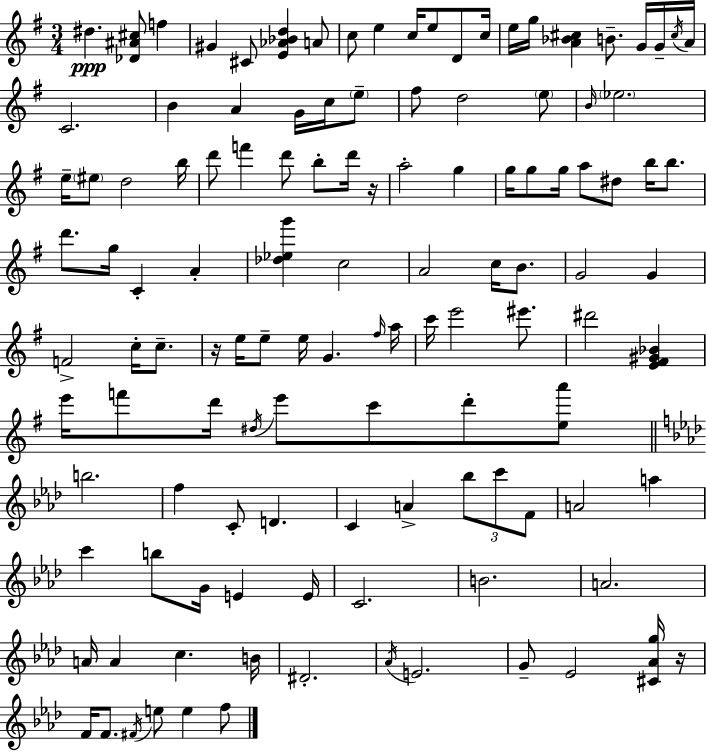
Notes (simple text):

D#5/q. [Db4,A#4,C#5]/e F5/q G#4/q C#4/e [E4,Ab4,Bb4,D5]/q A4/e C5/e E5/q C5/s E5/e D4/e C5/s E5/s G5/s [A4,Bb4,C#5]/q B4/e. G4/s G4/s {C#5/s} A4/s C4/h. B4/q A4/q G4/s C5/s E5/e F#5/e D5/h E5/e {B4/s} Eb5/h. E5/s E#5/e D5/h B5/s D6/e F6/q D6/e B5/e D6/s R/s A5/h G5/q G5/s G5/e G5/s A5/e D#5/e B5/s B5/e. D6/e. G5/s C4/q A4/q [Db5,Eb5,G6]/q C5/h A4/h C5/s B4/e. G4/h G4/q F4/h C5/s C5/e. R/s E5/s E5/e E5/s G4/q. {F#5/s} A5/s C6/s E6/h E#6/e. D#6/h [E4,F#4,G#4,Bb4]/q E6/s F6/e D6/s {D#5/s} E6/e C6/e D6/e [E5,A6]/e B5/h. F5/q C4/e D4/q. C4/q A4/q 3(Bb5/e C6/e F4/e) A4/h A5/q C6/q B5/e G4/s E4/q E4/s C4/h. B4/h. A4/h. A4/s A4/q C5/q. B4/s D#4/h. {Ab4/s} E4/h. G4/e Eb4/h [C#4,Ab4,G5]/s R/s F4/s F4/e. {F#4/s} E5/e E5/q F5/e